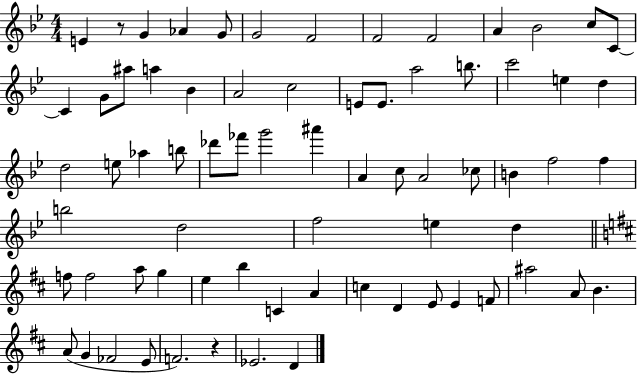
X:1
T:
M:4/4
L:1/8
K:Bb
=E2 z G2 _A2 G | G4 F4 | F4 F4 | A2 B4 c C- |
C2 G ^a =a2 B2 | A4 c4 | =E =E3/2 a4 =b3/2 | c'4 =e2 d2 |
d4 =e _a2 =b | _d' _f' g'4 ^a'2 | A2 c A4 _c | =B2 f4 f2 |
=b4 d4 | f4 =e2 d2 ||
K:Bm
=f =f4 a g2 | e2 b2 =C2 A2 | =c2 D2 E E2 =F | ^a4 =A B3 |
(A G2 _F4 E | =F6) z2 | _E6 D2 |]